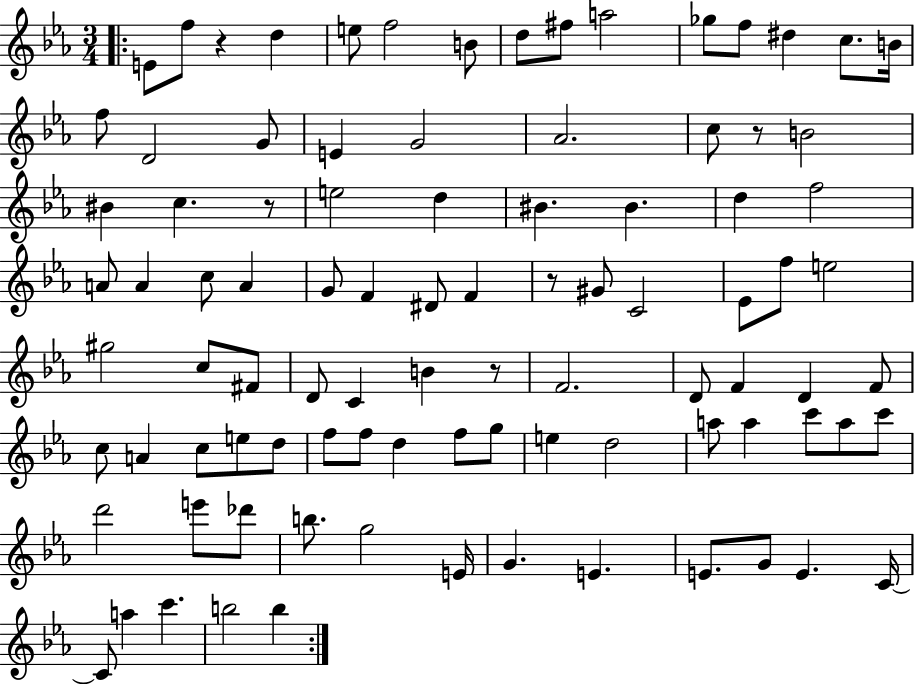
E4/e F5/e R/q D5/q E5/e F5/h B4/e D5/e F#5/e A5/h Gb5/e F5/e D#5/q C5/e. B4/s F5/e D4/h G4/e E4/q G4/h Ab4/h. C5/e R/e B4/h B#4/q C5/q. R/e E5/h D5/q B#4/q. B#4/q. D5/q F5/h A4/e A4/q C5/e A4/q G4/e F4/q D#4/e F4/q R/e G#4/e C4/h Eb4/e F5/e E5/h G#5/h C5/e F#4/e D4/e C4/q B4/q R/e F4/h. D4/e F4/q D4/q F4/e C5/e A4/q C5/e E5/e D5/e F5/e F5/e D5/q F5/e G5/e E5/q D5/h A5/e A5/q C6/e A5/e C6/e D6/h E6/e Db6/e B5/e. G5/h E4/s G4/q. E4/q. E4/e. G4/e E4/q. C4/s C4/e A5/q C6/q. B5/h B5/q